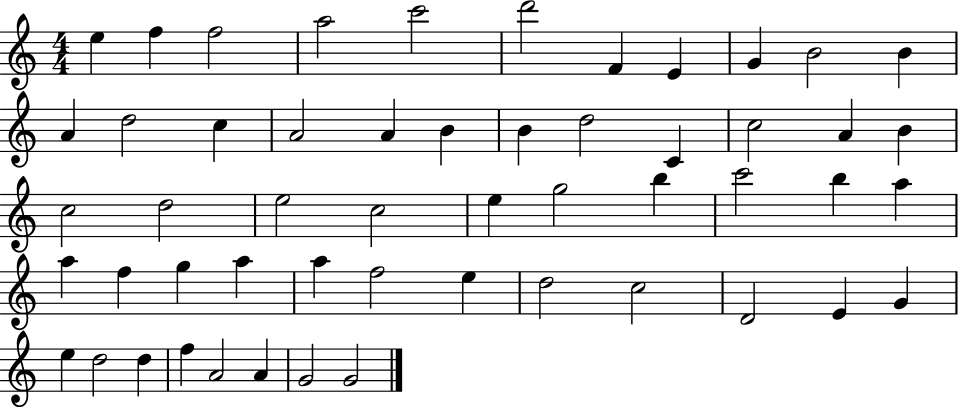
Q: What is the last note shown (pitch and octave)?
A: G4